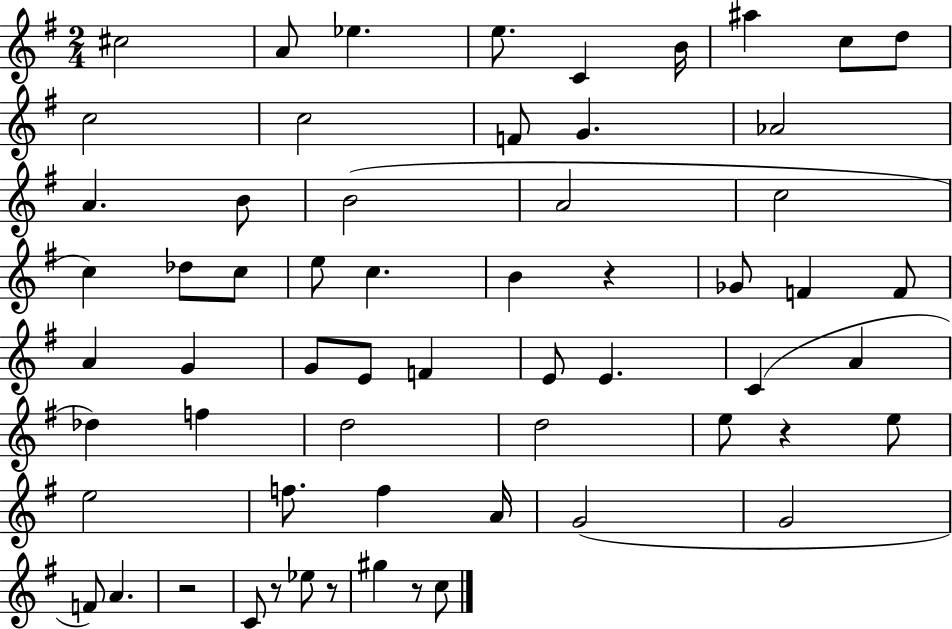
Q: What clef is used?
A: treble